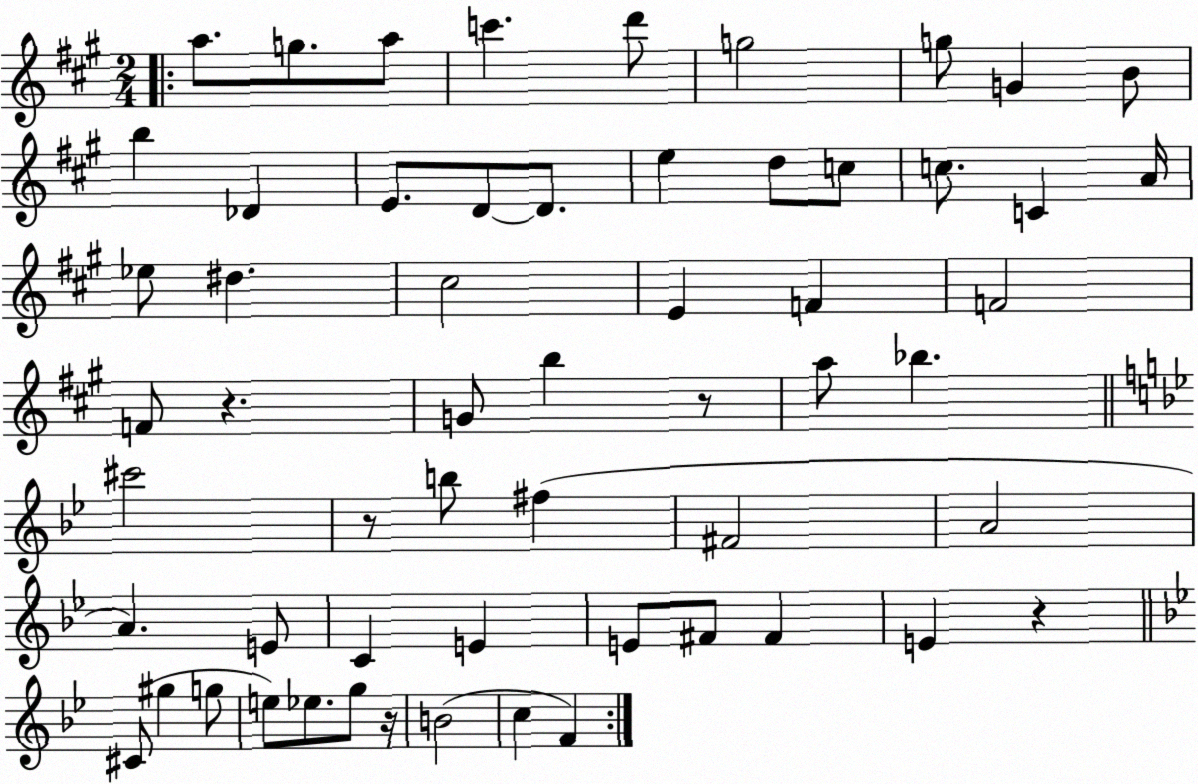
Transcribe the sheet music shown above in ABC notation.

X:1
T:
M:2/4
L:1/8
K:A
|: a3/2 =g3/2 a | =c'3 d' | =g4 | =g =G2 B |
b2 _D2 | E3/2 D- D3/2 | e2 d =c | =c3/2 =C2 A/2 |
_e ^d3 | c4 | E2 =F2 | =F4 |
=F z3 | =G b2 z | a _b3 ||
K:Bb
^c'4 | z =b (^f2 | ^F4 | A4 |
A3) =E | C2 =E2 | =E ^F ^F2 | =E2 z2 ||
K:Gm
(^C ^g2 =g | =e) _e3/2 g z/2 | (=B4 | c2 F2) :|